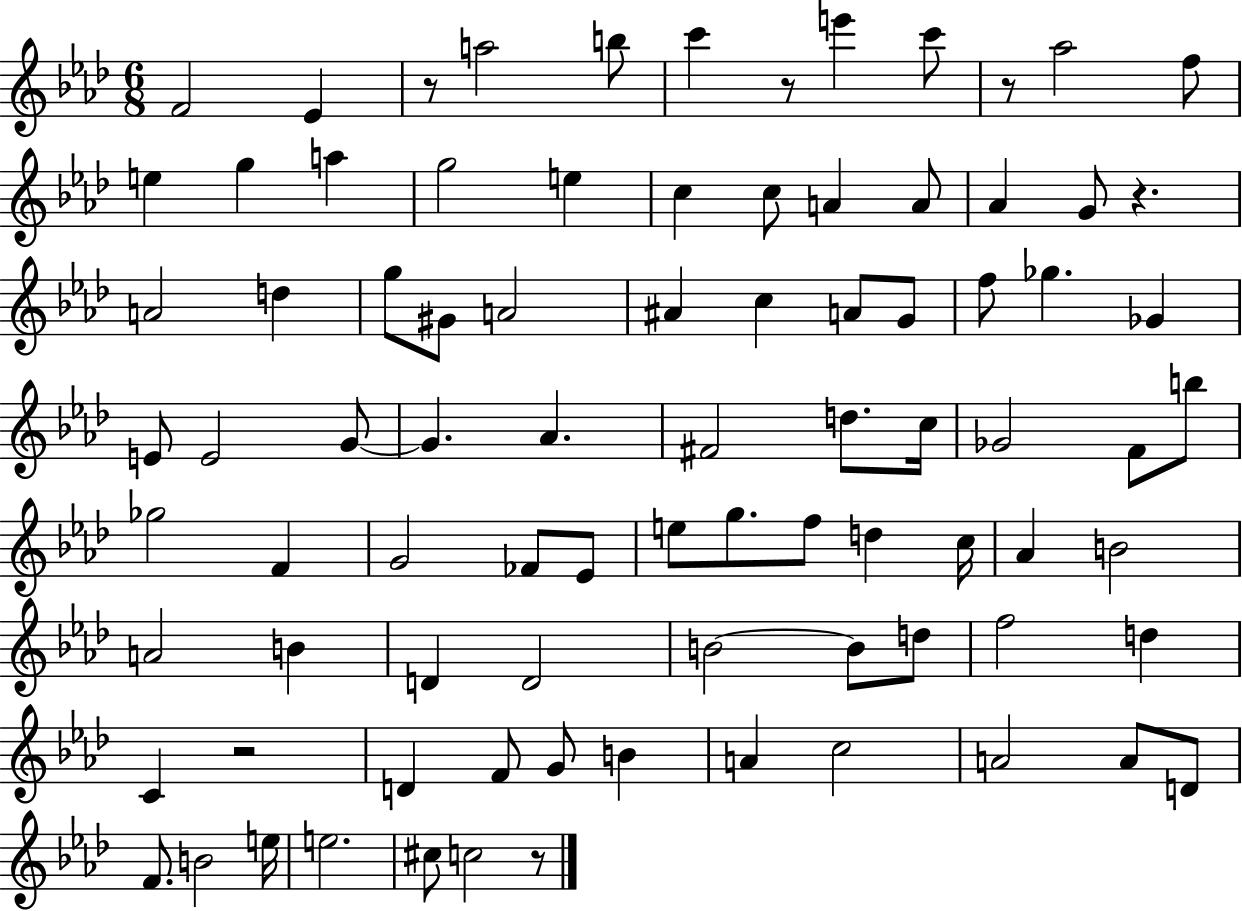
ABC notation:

X:1
T:
M:6/8
L:1/8
K:Ab
F4 E2 | z =a4 =b | c'2 z =e'2 c' | z a4 f |
=e2 g2 =a2 | g4 =e2 | c2 c =A2 =A | A2 G z3 |
=A4 =d2 | g ^G =A4 | ^A2 c2 =A G | f _g3 _G2 |
=E =E4 G- | G3 A3 | ^F4 =d3/2 c/2 | _G4 F =b |
_g4 F2 | G4 _F E | =e g3/2 f =d2 c/2 | A2 =B4 |
=A4 =B2 | =D2 =D4 | =B4- =B =d | f4 =d2 |
C2 z4 | =D2 F G =B2 | =A2 c4 | =A4 =A =D |
F3/2 =B4 =e/2 | =e6 | ^c =c4 z |]